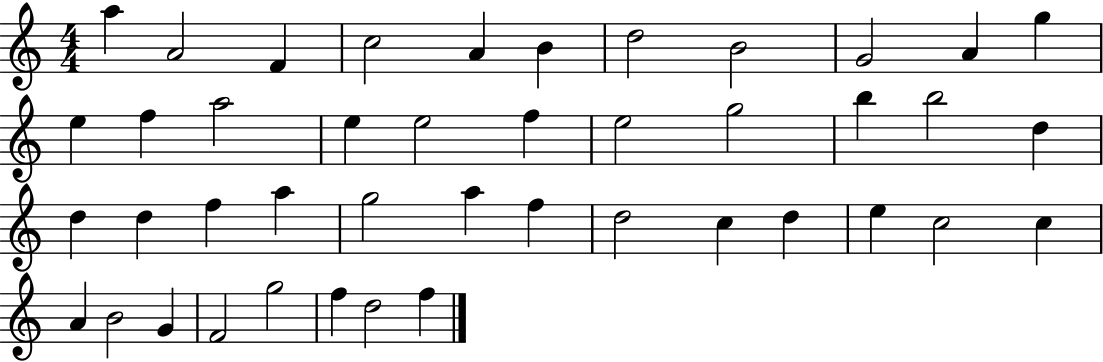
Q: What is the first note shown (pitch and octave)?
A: A5